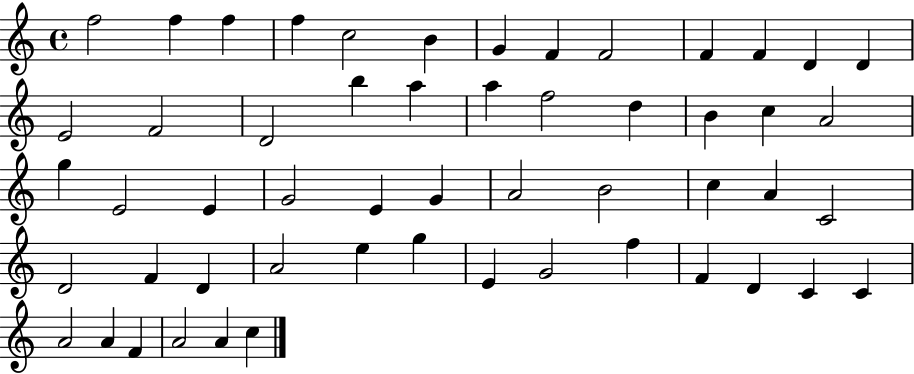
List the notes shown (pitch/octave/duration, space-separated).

F5/h F5/q F5/q F5/q C5/h B4/q G4/q F4/q F4/h F4/q F4/q D4/q D4/q E4/h F4/h D4/h B5/q A5/q A5/q F5/h D5/q B4/q C5/q A4/h G5/q E4/h E4/q G4/h E4/q G4/q A4/h B4/h C5/q A4/q C4/h D4/h F4/q D4/q A4/h E5/q G5/q E4/q G4/h F5/q F4/q D4/q C4/q C4/q A4/h A4/q F4/q A4/h A4/q C5/q